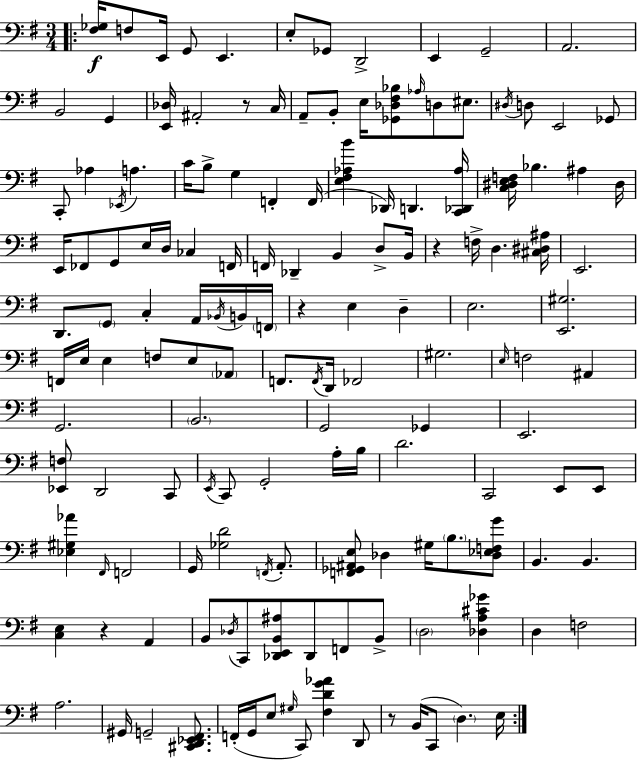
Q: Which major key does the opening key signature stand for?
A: G major